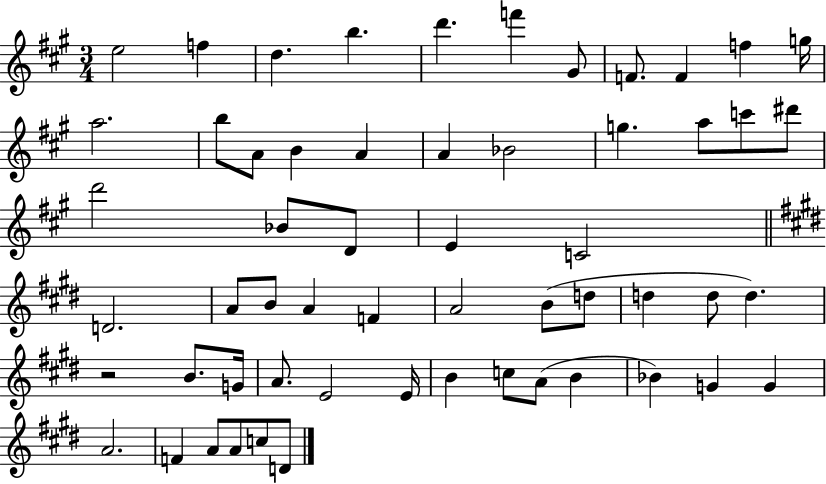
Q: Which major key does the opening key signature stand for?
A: A major